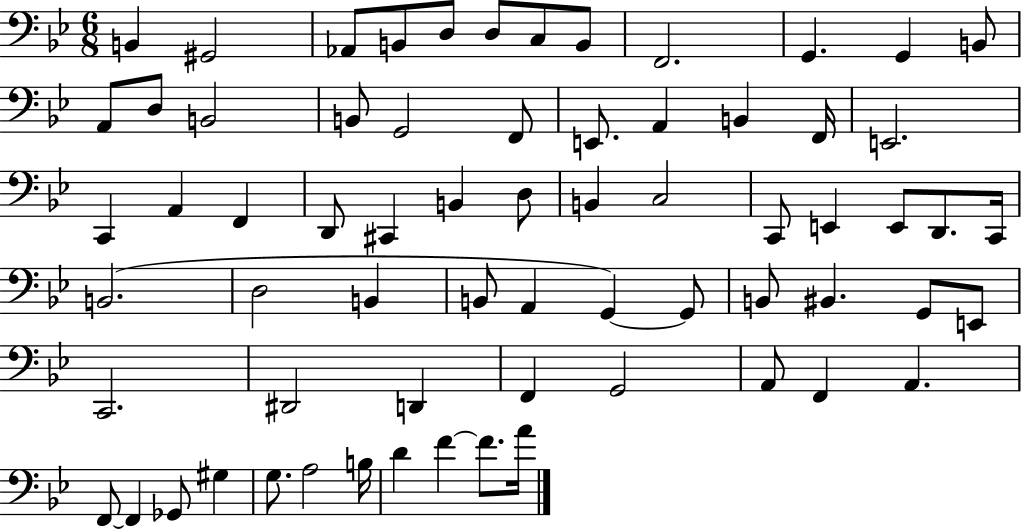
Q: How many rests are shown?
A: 0